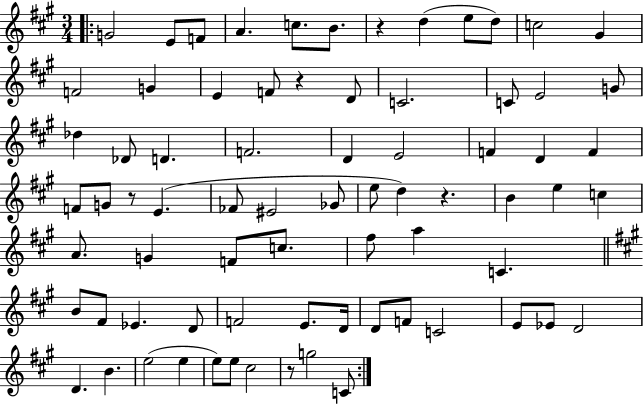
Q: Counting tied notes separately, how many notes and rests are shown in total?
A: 74